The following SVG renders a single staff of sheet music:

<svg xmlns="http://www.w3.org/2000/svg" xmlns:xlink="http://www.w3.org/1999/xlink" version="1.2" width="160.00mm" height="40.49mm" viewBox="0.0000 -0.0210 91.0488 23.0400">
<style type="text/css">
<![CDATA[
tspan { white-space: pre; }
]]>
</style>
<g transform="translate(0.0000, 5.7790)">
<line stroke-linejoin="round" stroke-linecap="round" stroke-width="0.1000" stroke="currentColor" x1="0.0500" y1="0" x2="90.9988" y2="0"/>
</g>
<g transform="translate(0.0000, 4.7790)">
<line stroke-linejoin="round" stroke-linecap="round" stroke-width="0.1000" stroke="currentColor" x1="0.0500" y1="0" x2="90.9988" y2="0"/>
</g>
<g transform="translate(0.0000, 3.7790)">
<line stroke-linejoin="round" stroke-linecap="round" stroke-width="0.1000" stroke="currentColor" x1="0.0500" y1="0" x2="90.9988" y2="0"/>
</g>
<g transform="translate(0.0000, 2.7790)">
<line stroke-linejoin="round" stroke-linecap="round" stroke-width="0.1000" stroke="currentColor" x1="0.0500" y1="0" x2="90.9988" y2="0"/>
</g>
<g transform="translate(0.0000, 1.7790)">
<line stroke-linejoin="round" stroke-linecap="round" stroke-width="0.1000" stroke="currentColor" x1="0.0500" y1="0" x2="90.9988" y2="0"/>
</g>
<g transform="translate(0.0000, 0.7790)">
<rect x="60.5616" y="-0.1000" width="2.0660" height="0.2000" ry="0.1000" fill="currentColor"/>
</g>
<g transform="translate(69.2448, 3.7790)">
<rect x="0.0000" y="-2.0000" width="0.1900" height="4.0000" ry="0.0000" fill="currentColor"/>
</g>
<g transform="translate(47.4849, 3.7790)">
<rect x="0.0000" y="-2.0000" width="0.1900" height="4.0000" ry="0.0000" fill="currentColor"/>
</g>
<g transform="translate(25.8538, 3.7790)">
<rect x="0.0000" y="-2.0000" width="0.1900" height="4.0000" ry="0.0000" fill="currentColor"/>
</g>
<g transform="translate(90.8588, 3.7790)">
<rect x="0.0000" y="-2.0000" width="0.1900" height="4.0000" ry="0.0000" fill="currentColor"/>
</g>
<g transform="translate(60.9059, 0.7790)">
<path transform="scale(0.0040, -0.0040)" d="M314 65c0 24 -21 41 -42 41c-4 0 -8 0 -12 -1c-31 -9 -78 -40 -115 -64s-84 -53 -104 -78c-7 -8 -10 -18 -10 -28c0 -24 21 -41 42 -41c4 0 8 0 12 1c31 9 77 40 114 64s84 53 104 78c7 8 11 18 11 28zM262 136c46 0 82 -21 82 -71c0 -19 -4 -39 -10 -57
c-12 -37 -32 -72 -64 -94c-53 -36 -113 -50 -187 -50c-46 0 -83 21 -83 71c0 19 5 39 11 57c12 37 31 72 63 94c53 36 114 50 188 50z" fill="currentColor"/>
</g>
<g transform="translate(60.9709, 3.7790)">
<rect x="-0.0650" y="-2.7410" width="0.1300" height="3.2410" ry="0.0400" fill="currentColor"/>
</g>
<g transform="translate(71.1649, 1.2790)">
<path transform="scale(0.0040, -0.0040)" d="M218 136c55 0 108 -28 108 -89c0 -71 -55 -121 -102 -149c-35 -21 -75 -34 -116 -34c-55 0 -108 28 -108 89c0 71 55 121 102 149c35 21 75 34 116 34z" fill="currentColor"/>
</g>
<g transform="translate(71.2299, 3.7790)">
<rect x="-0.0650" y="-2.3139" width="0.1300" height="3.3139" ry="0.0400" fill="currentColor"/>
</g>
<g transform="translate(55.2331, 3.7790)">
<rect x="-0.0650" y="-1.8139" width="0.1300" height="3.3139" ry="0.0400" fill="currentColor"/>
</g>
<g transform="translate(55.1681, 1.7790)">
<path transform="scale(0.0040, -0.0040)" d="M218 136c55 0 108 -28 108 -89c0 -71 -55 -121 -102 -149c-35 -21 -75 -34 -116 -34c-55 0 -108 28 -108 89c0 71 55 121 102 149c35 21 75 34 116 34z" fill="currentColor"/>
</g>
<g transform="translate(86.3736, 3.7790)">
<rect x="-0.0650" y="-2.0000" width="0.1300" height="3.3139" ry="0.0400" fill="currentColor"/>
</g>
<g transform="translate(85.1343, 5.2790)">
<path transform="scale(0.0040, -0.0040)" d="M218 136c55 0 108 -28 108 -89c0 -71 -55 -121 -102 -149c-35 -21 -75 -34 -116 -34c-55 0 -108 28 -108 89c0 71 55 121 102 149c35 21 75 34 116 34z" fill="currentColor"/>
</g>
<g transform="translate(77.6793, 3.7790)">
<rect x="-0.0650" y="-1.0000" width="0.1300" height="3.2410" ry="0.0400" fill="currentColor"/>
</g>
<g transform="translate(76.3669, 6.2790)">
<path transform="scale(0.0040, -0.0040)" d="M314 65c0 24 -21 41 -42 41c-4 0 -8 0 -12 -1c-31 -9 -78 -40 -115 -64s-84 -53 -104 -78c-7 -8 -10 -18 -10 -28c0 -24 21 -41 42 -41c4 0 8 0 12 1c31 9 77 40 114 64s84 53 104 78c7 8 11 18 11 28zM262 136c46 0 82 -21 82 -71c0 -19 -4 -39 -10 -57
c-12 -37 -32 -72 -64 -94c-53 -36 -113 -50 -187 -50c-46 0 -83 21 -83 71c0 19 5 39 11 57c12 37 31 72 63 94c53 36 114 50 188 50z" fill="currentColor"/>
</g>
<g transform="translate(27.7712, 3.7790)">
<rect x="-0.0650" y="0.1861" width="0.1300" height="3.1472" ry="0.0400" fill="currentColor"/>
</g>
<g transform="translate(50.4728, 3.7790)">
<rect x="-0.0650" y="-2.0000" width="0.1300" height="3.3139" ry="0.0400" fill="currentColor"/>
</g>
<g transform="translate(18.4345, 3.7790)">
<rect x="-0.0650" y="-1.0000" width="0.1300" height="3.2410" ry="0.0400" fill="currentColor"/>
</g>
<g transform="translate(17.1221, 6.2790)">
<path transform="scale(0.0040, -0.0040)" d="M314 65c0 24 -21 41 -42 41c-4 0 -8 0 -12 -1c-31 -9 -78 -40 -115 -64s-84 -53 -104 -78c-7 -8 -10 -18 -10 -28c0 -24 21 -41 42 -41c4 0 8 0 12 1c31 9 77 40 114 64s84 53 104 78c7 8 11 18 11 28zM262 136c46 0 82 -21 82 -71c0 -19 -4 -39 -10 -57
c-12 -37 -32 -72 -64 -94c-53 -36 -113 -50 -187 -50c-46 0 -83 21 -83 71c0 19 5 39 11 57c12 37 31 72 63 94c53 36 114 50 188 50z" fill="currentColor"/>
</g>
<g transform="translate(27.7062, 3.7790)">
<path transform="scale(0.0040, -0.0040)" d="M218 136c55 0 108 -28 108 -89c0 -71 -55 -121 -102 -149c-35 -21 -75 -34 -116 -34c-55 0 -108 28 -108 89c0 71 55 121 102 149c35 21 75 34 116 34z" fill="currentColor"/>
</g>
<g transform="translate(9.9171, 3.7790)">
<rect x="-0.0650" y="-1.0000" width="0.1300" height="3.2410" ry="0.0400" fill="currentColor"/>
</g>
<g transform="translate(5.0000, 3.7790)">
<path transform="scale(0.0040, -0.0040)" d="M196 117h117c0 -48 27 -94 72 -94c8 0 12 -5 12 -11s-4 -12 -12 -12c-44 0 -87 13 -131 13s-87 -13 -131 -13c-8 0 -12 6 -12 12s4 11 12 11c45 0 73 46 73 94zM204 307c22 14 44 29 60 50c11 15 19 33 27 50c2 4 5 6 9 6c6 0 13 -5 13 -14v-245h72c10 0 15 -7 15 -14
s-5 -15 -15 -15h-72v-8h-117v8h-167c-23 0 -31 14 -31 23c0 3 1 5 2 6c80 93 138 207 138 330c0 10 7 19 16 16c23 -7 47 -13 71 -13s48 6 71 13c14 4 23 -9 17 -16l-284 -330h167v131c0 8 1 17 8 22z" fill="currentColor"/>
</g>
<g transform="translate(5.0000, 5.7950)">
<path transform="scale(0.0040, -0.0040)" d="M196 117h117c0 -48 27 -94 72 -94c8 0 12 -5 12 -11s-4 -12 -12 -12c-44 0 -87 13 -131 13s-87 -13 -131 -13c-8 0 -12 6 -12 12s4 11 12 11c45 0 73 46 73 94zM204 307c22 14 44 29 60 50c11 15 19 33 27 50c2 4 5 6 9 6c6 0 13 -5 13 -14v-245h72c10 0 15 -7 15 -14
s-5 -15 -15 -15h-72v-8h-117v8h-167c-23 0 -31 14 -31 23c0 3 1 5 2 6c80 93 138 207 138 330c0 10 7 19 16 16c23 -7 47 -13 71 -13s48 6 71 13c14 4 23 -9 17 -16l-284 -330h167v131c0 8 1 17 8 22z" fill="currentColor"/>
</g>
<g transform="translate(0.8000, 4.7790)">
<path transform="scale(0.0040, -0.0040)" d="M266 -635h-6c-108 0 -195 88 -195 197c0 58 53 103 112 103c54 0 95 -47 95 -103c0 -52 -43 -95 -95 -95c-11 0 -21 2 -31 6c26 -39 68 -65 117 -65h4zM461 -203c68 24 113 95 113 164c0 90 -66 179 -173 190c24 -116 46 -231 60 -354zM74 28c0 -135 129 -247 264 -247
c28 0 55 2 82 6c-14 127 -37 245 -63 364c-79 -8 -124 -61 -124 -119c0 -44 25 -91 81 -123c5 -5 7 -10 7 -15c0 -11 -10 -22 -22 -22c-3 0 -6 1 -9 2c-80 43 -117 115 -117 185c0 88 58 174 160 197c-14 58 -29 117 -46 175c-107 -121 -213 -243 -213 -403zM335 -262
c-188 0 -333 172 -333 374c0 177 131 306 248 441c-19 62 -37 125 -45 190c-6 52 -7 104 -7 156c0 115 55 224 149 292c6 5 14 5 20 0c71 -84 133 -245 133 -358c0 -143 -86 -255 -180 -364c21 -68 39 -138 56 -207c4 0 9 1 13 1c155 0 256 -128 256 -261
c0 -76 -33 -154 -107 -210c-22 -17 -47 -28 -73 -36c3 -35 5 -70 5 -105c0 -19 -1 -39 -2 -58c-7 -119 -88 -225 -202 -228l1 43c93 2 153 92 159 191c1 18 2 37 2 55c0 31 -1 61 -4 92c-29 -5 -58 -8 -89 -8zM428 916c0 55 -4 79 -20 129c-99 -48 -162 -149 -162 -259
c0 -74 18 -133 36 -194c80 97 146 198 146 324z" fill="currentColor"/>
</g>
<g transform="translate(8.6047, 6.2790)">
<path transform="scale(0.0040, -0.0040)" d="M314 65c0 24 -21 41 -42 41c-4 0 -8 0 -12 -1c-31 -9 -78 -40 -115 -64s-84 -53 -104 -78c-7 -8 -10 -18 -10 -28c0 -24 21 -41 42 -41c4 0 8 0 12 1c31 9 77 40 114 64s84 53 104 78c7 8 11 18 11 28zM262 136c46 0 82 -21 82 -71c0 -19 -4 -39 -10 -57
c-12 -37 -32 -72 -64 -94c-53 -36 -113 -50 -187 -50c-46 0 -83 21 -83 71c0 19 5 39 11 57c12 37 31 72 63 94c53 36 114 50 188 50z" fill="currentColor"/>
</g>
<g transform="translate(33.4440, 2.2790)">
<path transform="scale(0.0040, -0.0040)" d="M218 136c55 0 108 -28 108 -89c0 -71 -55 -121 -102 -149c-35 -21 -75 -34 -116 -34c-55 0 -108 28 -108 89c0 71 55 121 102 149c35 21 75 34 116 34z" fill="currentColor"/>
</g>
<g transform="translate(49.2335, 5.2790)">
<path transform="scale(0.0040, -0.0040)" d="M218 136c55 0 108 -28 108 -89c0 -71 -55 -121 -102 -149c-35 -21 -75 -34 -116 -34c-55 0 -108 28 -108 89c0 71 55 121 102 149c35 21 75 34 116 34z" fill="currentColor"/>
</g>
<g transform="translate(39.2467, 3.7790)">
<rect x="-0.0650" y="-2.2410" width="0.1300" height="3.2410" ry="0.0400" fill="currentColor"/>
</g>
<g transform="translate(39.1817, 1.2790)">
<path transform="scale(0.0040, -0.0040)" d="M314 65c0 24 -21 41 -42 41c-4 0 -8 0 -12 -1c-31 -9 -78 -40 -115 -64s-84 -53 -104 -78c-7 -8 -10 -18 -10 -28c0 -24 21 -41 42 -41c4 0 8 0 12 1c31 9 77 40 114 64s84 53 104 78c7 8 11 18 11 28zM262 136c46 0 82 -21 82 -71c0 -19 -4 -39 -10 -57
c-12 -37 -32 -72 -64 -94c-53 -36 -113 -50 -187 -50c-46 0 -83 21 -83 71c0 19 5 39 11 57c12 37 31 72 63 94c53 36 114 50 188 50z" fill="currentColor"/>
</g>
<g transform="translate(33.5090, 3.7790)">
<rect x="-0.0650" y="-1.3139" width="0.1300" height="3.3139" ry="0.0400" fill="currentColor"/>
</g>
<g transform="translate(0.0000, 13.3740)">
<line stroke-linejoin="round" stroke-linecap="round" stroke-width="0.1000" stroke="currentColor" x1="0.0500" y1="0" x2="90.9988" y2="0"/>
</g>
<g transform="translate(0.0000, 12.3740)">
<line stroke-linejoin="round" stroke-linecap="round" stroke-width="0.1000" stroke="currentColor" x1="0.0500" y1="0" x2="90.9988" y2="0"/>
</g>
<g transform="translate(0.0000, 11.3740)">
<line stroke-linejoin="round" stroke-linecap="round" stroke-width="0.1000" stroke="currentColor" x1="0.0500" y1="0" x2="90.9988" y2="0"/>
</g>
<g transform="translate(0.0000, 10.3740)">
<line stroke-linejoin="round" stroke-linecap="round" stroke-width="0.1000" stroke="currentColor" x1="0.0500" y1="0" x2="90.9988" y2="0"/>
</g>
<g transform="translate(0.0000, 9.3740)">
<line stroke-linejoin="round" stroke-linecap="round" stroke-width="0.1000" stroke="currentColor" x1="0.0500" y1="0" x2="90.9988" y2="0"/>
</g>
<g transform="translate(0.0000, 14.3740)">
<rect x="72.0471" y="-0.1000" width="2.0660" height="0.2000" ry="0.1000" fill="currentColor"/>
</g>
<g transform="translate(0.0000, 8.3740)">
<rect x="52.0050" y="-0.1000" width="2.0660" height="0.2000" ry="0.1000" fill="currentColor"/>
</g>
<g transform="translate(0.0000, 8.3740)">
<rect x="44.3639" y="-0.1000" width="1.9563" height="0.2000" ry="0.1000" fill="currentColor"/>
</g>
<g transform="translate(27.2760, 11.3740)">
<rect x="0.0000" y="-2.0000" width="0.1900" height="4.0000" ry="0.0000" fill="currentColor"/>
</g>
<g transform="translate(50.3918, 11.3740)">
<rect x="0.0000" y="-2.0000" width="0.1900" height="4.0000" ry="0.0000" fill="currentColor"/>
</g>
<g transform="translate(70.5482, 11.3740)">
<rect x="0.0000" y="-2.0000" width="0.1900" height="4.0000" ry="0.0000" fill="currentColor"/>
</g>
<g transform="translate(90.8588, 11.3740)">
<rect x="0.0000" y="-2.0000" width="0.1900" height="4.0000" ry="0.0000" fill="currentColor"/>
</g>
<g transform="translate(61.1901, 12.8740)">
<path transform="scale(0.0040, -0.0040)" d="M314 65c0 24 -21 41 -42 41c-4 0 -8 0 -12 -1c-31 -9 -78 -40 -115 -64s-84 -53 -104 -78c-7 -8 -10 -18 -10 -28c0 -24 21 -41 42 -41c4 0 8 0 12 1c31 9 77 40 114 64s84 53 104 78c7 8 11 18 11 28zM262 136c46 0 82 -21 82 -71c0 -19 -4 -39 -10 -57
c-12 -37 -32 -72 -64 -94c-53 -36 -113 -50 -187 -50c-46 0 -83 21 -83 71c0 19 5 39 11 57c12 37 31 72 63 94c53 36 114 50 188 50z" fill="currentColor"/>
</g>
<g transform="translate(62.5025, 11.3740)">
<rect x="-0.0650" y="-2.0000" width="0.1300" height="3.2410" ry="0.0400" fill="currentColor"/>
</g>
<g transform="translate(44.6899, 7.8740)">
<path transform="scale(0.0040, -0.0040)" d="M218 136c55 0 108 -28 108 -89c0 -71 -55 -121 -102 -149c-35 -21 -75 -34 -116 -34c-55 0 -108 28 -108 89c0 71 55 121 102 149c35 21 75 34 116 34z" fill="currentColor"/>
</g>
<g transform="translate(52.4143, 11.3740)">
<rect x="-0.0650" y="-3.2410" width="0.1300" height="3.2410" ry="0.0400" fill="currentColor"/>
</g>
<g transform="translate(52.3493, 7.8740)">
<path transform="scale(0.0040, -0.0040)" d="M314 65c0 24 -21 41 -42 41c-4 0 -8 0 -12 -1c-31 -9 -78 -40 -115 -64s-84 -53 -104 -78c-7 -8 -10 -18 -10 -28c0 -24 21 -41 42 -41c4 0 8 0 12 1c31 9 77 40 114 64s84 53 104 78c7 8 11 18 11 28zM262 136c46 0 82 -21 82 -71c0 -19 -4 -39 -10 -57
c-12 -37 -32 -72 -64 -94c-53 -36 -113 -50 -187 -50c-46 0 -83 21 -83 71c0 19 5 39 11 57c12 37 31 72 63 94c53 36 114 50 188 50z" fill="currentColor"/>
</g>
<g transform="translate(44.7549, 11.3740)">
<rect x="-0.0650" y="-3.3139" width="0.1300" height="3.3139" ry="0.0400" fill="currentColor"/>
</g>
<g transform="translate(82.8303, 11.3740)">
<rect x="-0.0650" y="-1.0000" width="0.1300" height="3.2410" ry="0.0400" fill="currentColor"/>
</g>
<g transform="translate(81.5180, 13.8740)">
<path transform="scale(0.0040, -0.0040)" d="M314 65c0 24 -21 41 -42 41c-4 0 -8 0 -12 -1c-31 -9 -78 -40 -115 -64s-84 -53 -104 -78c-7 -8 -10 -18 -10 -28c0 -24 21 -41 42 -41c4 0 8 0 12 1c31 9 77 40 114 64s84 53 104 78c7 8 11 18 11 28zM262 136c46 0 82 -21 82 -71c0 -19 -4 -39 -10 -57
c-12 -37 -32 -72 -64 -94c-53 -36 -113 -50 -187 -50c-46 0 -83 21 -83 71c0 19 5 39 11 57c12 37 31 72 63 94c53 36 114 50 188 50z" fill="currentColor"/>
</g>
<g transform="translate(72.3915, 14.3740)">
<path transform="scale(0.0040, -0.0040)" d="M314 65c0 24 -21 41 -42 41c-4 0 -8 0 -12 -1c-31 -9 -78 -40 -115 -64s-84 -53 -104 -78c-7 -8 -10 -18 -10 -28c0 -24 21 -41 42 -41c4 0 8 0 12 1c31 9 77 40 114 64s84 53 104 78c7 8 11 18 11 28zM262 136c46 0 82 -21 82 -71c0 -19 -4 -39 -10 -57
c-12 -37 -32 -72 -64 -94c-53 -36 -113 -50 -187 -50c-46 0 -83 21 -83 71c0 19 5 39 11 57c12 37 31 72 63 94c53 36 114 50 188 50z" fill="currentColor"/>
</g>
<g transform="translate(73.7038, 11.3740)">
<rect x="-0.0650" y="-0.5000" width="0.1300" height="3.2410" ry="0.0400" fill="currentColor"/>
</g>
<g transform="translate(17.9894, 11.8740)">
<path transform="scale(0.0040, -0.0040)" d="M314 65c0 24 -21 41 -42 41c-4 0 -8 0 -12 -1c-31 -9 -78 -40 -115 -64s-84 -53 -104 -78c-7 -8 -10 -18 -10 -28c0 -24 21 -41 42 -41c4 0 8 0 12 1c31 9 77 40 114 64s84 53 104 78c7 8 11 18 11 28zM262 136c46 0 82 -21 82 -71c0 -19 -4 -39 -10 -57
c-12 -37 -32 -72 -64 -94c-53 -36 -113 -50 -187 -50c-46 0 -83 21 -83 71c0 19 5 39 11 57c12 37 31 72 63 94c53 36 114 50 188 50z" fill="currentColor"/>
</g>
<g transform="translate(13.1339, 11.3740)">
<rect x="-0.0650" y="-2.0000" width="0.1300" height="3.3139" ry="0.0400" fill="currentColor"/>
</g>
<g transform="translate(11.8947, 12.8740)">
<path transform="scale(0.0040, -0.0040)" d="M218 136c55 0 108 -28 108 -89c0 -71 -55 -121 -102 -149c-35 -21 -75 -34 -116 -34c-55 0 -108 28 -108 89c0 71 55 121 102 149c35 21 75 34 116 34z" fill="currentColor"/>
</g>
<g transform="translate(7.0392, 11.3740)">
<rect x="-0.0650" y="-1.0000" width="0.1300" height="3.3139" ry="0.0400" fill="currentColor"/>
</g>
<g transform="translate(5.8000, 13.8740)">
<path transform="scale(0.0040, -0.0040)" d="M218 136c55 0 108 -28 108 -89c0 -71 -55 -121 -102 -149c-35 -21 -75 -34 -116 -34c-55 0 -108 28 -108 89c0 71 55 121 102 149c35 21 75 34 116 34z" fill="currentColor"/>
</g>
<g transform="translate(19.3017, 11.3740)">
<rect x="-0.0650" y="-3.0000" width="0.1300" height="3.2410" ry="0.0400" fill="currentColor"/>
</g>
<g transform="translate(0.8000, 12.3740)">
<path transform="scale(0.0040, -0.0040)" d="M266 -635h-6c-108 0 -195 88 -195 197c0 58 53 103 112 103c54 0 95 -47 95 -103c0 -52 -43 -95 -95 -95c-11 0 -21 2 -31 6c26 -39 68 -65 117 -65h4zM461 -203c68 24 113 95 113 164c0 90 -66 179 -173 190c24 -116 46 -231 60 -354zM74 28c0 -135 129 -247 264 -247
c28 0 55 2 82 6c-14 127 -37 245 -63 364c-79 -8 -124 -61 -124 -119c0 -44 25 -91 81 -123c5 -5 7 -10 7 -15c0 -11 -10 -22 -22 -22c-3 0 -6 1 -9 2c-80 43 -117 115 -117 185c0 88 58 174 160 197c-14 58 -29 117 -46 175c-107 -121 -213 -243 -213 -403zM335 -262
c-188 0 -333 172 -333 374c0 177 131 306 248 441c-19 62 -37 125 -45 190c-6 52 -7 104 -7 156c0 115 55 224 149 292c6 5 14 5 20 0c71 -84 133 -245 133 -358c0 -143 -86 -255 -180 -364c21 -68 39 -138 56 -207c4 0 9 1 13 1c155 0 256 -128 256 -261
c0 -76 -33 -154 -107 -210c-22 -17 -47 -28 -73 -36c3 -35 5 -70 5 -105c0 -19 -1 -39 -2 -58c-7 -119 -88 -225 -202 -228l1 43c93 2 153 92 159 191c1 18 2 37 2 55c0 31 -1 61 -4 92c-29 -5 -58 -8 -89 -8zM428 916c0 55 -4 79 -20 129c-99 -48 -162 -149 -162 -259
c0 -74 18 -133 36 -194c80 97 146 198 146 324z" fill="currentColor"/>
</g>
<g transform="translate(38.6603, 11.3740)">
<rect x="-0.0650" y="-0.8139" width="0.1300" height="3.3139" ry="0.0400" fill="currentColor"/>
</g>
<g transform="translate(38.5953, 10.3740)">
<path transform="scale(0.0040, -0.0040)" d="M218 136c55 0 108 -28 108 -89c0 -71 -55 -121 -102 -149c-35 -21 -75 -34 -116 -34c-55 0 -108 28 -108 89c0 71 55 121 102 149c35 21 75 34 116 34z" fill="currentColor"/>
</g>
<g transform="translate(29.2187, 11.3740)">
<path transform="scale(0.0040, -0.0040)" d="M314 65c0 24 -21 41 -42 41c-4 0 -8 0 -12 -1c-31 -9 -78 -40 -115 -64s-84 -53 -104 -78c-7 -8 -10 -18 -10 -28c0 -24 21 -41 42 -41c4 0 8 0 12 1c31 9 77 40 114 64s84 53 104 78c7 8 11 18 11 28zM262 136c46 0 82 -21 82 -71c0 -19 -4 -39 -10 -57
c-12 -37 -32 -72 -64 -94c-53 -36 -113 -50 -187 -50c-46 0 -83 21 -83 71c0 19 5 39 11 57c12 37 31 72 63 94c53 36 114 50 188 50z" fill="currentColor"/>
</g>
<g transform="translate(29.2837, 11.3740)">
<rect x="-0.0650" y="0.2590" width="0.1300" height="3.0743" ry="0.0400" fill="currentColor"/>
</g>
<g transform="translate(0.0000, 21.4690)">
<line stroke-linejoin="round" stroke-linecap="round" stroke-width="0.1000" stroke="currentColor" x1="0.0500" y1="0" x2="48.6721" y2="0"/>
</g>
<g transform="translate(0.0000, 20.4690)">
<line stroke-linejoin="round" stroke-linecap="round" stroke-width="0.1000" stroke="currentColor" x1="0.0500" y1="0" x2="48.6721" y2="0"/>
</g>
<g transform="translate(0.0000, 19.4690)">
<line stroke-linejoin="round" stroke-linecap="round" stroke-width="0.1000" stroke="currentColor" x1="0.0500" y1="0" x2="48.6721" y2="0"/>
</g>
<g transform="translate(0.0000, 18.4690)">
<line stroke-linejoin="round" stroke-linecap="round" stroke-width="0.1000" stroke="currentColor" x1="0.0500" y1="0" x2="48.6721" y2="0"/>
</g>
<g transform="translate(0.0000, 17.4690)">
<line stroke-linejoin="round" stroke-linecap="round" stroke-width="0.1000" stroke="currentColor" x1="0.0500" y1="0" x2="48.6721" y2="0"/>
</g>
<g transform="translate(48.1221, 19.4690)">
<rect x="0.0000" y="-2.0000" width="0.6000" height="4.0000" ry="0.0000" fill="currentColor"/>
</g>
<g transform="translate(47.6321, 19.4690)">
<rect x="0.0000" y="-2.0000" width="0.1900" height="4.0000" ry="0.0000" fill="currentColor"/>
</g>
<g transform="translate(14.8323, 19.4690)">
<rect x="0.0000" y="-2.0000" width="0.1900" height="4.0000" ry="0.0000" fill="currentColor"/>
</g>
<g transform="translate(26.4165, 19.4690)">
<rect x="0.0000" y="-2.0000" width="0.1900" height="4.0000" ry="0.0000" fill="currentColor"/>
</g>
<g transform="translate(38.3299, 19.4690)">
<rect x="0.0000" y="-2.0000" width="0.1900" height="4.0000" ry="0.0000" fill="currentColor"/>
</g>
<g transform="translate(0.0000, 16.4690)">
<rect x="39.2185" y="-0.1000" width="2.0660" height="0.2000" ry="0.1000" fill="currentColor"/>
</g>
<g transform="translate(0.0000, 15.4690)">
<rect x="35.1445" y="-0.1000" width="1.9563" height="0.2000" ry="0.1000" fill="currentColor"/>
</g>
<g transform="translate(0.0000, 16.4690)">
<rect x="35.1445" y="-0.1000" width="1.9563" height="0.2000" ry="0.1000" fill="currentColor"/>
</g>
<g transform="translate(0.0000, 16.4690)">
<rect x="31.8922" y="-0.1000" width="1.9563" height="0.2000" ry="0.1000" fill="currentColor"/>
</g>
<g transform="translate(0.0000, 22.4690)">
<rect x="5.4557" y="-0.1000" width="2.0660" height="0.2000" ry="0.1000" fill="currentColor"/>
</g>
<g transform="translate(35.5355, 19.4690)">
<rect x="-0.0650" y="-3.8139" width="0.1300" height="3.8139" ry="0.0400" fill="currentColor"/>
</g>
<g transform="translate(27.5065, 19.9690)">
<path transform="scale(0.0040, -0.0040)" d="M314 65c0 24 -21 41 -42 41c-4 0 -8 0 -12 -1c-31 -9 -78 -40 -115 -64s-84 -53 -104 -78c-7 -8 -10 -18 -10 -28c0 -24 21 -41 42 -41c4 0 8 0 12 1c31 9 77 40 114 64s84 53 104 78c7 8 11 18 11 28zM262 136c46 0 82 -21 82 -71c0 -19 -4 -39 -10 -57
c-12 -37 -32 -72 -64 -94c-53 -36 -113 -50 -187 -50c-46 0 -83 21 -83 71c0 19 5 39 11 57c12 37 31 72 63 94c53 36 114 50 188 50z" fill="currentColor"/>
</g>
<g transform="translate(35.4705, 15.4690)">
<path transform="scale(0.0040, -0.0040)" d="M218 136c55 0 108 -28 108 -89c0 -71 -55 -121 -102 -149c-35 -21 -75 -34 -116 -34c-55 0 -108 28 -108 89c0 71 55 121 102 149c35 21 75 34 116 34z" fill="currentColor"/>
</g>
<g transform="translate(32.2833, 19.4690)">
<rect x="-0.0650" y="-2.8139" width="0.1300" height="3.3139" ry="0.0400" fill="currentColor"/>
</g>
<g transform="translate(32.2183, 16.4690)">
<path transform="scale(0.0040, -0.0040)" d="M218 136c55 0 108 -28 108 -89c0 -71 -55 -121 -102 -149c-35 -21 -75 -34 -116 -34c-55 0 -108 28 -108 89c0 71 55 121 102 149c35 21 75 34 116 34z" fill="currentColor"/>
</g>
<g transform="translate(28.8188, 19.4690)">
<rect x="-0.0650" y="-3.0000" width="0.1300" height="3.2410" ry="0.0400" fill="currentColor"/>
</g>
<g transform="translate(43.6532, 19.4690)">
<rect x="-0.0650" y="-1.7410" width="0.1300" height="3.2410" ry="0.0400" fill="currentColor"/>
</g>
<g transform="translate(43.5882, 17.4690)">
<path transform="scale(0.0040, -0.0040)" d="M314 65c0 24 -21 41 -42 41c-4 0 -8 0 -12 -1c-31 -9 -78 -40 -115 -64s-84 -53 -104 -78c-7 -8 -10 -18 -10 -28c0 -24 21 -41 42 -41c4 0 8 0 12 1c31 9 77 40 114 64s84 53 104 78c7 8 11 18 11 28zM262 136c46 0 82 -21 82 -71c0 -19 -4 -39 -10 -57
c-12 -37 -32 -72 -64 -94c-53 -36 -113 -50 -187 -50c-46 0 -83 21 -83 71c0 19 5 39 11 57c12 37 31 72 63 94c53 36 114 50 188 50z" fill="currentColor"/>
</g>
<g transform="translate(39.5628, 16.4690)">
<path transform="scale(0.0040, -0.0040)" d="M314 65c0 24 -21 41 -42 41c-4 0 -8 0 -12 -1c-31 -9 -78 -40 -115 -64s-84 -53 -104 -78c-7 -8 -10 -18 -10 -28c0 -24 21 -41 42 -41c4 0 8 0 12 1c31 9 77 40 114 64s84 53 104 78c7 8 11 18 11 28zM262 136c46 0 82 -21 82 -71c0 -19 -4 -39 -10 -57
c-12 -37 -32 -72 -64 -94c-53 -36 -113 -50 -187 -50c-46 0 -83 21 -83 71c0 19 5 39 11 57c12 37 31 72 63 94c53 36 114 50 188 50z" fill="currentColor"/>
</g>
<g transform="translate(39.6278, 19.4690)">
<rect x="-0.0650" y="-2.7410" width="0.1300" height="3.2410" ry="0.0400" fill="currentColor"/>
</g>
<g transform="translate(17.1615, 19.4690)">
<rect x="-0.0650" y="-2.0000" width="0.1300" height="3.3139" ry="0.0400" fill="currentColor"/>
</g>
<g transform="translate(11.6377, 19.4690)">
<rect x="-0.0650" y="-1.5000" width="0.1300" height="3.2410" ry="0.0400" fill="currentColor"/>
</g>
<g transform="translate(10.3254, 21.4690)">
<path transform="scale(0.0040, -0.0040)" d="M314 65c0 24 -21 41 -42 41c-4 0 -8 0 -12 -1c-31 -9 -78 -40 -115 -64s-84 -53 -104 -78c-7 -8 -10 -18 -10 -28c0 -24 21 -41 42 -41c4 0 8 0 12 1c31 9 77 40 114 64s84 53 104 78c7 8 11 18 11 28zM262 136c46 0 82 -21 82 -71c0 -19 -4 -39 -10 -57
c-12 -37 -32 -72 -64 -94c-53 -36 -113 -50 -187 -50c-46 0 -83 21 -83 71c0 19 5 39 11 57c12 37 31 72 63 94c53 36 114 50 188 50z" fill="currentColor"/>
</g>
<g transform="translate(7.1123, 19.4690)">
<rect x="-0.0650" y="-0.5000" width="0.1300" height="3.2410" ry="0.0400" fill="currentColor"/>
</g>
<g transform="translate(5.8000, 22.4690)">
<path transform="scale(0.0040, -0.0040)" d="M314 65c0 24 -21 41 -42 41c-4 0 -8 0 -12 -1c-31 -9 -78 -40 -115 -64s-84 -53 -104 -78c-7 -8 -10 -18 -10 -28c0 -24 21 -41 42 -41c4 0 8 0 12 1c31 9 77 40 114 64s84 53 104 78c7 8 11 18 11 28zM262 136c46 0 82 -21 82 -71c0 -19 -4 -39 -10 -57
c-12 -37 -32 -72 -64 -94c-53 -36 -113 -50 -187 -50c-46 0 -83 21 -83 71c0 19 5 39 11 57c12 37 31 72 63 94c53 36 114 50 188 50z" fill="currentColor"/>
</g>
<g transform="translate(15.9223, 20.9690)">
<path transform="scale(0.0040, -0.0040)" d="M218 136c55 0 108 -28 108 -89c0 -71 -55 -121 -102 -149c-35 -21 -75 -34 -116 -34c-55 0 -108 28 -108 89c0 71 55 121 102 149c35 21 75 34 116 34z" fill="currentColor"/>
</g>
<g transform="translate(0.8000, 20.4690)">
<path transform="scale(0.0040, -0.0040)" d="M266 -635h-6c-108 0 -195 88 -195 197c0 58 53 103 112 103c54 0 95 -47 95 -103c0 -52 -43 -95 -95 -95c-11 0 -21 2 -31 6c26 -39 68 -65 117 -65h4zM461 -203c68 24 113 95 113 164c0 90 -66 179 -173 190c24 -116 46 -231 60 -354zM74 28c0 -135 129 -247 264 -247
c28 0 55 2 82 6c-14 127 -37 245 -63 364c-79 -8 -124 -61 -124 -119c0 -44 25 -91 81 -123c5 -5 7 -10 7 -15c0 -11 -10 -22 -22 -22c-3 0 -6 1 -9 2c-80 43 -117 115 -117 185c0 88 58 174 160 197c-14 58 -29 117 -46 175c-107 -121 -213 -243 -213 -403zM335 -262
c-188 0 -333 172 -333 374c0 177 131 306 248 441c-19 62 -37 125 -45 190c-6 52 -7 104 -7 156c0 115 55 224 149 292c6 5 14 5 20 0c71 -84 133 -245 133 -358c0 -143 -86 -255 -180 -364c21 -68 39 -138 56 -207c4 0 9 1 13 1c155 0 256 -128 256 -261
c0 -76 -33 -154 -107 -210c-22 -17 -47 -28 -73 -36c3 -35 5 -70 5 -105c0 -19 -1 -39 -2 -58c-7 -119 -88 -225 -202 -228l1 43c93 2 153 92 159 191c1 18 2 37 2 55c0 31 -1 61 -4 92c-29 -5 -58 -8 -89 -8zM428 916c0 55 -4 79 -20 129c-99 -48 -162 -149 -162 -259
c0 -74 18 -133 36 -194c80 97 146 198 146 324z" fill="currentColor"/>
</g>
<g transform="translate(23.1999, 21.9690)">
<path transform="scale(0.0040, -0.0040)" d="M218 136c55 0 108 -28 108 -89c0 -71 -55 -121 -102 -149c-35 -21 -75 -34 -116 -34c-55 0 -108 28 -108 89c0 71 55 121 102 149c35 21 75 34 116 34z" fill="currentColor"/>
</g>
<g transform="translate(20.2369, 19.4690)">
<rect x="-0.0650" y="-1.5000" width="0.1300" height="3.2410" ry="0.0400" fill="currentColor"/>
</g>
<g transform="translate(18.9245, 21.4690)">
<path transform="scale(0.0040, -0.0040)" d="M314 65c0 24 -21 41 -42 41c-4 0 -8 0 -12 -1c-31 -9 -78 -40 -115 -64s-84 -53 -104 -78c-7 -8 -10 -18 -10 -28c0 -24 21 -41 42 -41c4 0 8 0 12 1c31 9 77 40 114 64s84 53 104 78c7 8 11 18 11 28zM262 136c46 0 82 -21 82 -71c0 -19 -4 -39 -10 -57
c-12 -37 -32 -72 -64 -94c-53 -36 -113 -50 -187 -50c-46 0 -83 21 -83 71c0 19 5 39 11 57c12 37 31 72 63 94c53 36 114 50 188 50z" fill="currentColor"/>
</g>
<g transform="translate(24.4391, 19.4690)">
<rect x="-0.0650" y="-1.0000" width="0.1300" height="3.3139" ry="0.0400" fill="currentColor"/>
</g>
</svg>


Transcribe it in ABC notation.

X:1
T:
M:4/4
L:1/8
K:C
D4 D4 | B2 e2 g4 | F2 f2 a4 | g2 D4 F2 |
D2 F2 A4 | B4 d2 b2 | b4 F4 | C4 D4 |
C4 E4 | F2 E4 D2 | A4 a2 c'2 | a4 f4 |]